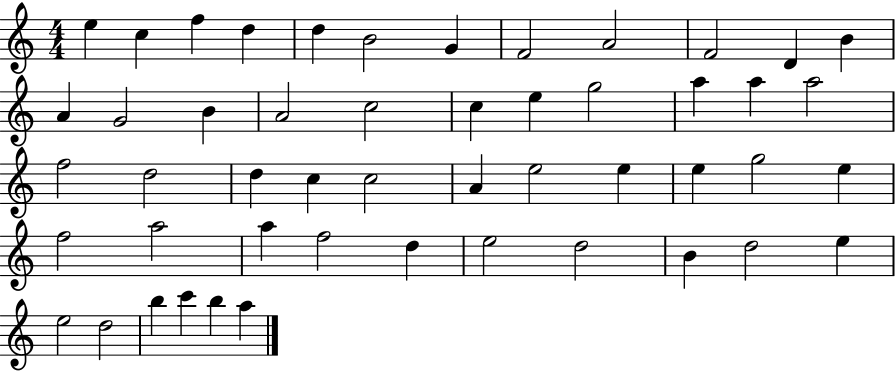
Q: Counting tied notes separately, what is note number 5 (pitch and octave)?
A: D5